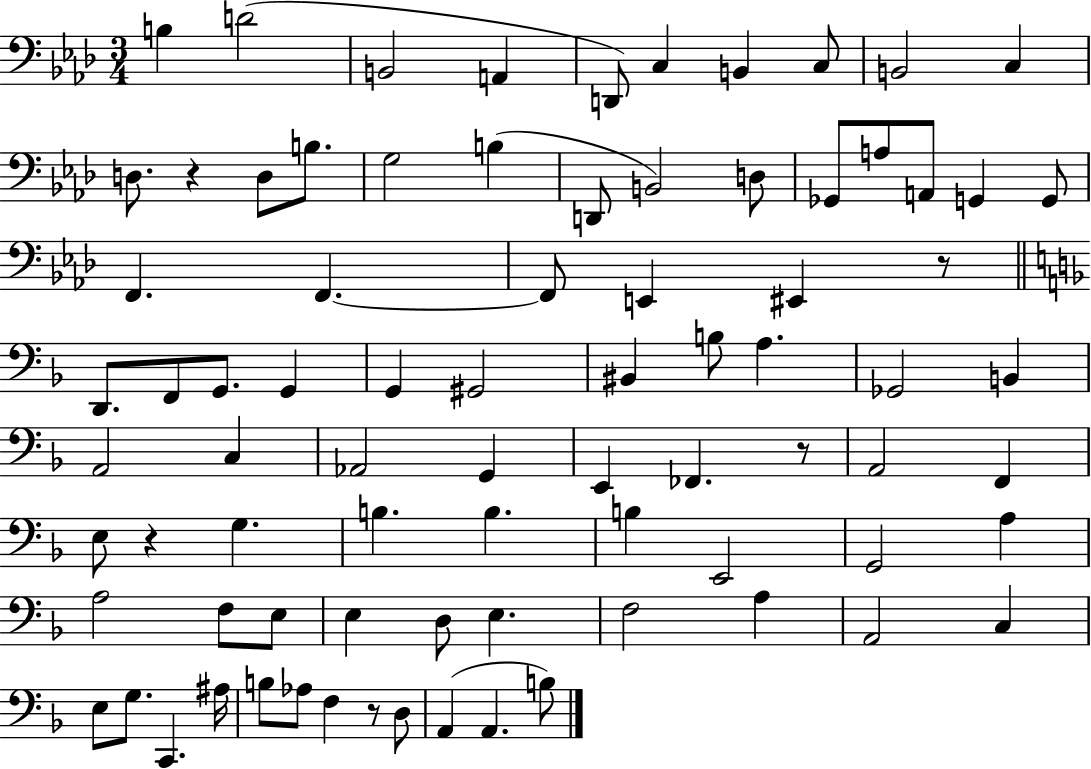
X:1
T:
M:3/4
L:1/8
K:Ab clef=bass
=B,2 (=D4 | =B,,4 =A,,2 | =D,,) C,2 =B,,2 C, | =B,,4 C,2 |
=D,3/2 z2 =D, =B,3/2 | G,4 (=B,2 | =D,, =B,,4) =D, | _G,, =A, =A,, =G,,2 =G,, |
F,,3 F,,3- | F,, =E,,2 ^E,,2 z ||
K:F clef=bass
D,,3/2 F,, G,,3/2 G,,2 | G,,2 ^G,,4 | ^B,,2 =B, A,3 | _G,,4 =B,,2 |
A,,4 C,2 | _A,,4 G,,2 | E,,2 _F,,3 z | A,,4 F,,2 |
E, z2 G,3 | =B,3 =B,3 | =B,2 E,,4 | G,,4 A,2 |
A,4 F, E, | E,2 D, E,3 | F,4 A,2 | A,,4 C,2 |
E, G,3/2 C,,3 ^A,/2 | =B, _A, F,2 z D, | (A,,2 A,,3 =B,) |]